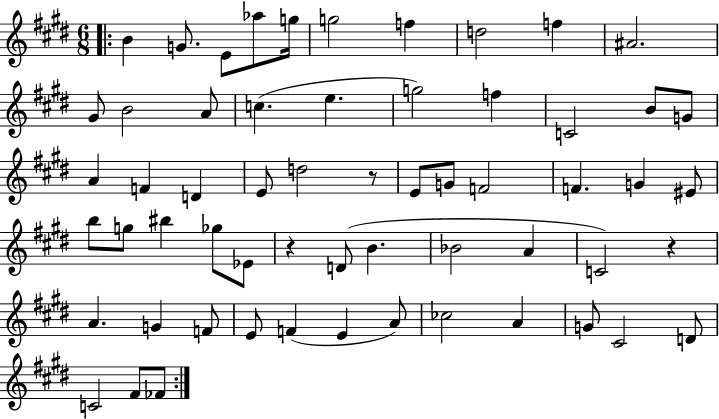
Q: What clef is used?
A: treble